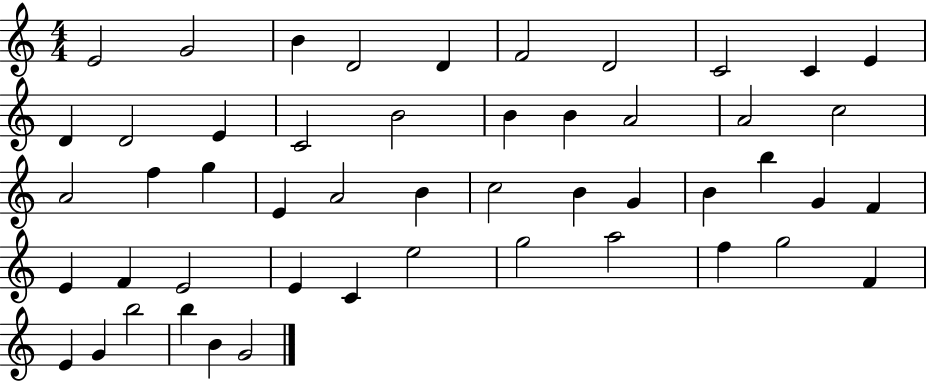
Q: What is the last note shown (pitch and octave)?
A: G4